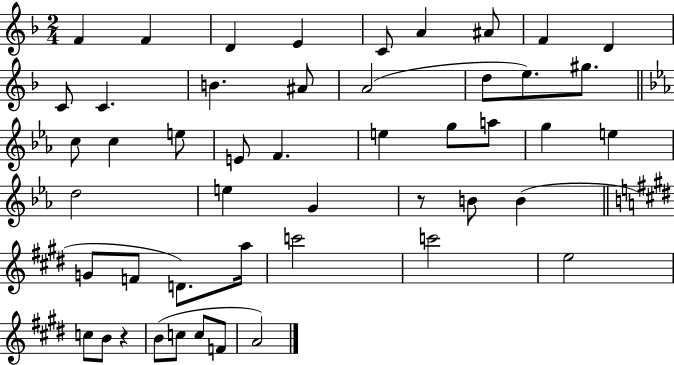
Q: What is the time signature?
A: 2/4